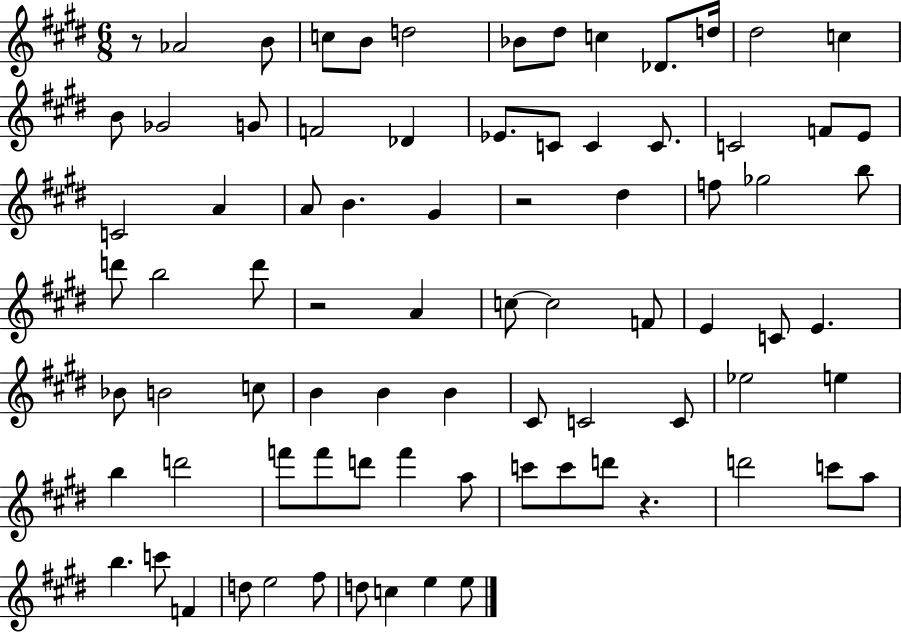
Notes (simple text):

R/e Ab4/h B4/e C5/e B4/e D5/h Bb4/e D#5/e C5/q Db4/e. D5/s D#5/h C5/q B4/e Gb4/h G4/e F4/h Db4/q Eb4/e. C4/e C4/q C4/e. C4/h F4/e E4/e C4/h A4/q A4/e B4/q. G#4/q R/h D#5/q F5/e Gb5/h B5/e D6/e B5/h D6/e R/h A4/q C5/e C5/h F4/e E4/q C4/e E4/q. Bb4/e B4/h C5/e B4/q B4/q B4/q C#4/e C4/h C4/e Eb5/h E5/q B5/q D6/h F6/e F6/e D6/e F6/q A5/e C6/e C6/e D6/e R/q. D6/h C6/e A5/e B5/q. C6/e F4/q D5/e E5/h F#5/e D5/e C5/q E5/q E5/e